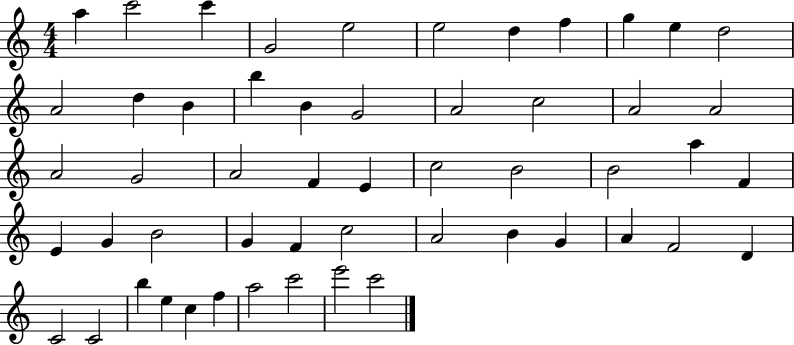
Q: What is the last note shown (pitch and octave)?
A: C6